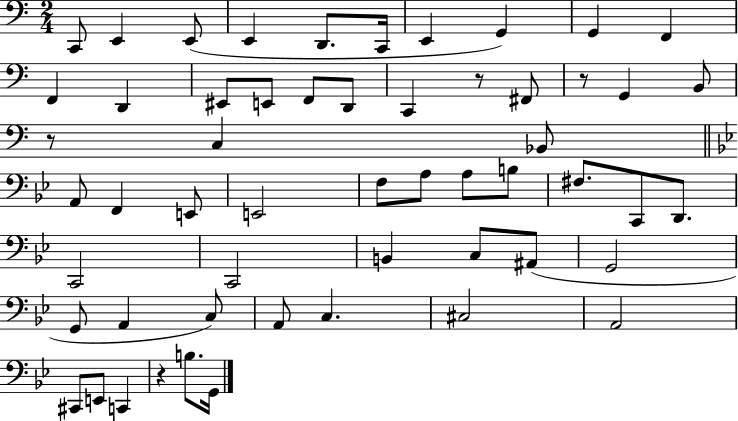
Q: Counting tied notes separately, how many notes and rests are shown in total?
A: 55